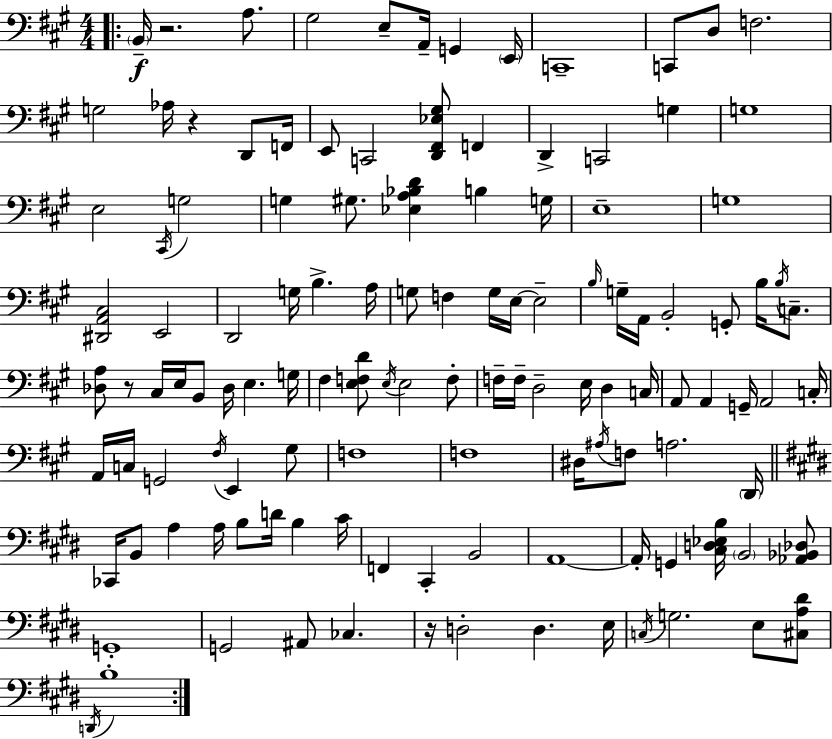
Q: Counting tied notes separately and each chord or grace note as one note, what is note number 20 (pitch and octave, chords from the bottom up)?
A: D2